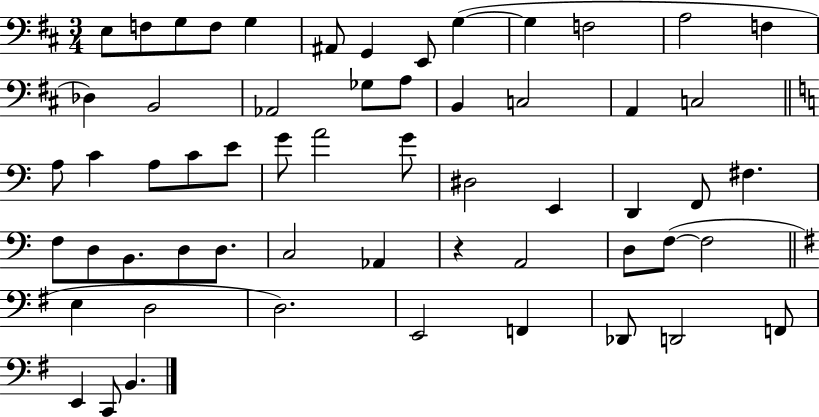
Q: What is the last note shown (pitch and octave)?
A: B2